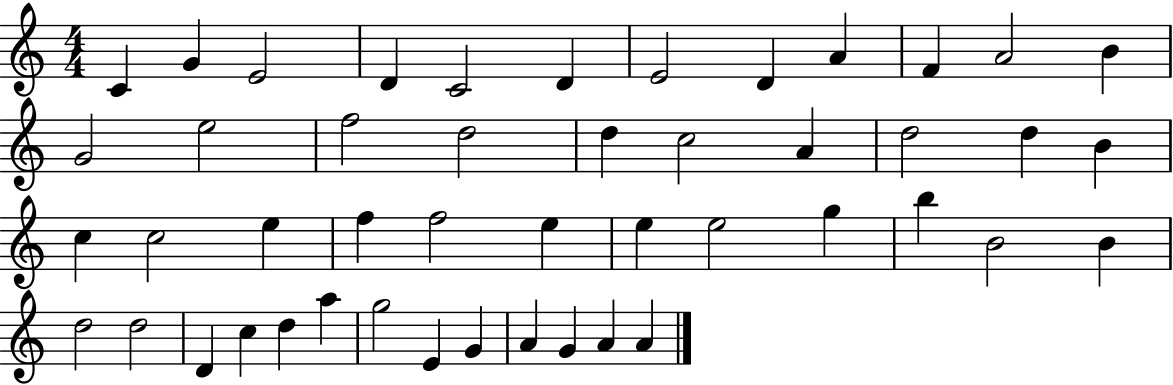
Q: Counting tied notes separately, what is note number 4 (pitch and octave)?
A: D4